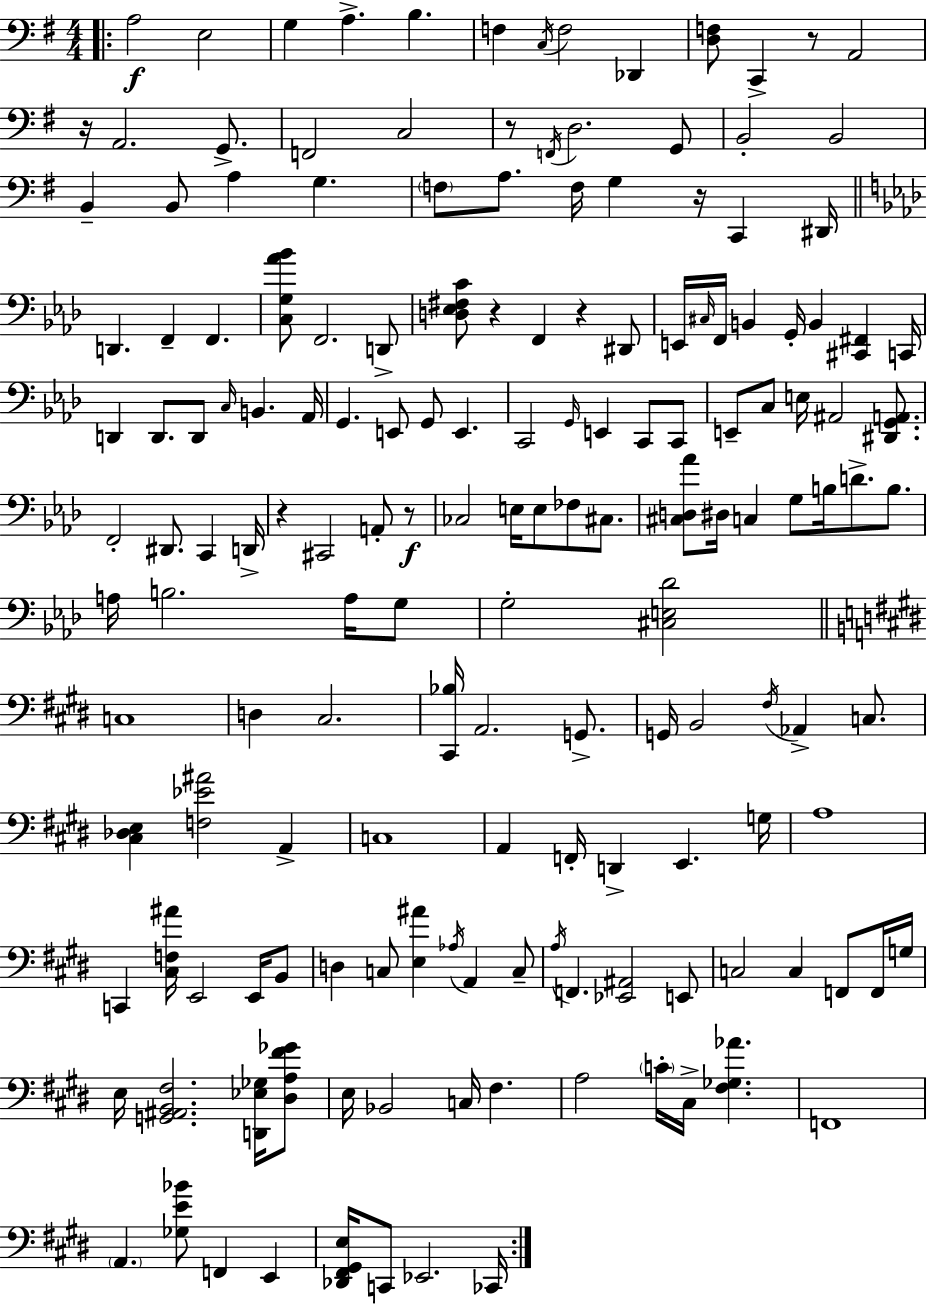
{
  \clef bass
  \numericTimeSignature
  \time 4/4
  \key g \major
  \repeat volta 2 { \bar ".|:" a2\f e2 | g4 a4.-> b4. | f4 \acciaccatura { c16 } f2 des,4 | <d f>8 c,4-> r8 a,2 | \break r16 a,2. g,8.-> | f,2 c2 | r8 \acciaccatura { f,16 } d2. g,8 | b,2-. b,2 | \break b,4-- b,8 a4 g4. | \parenthesize f8 a8. f16 g4 r16 c,4 dis,16 | \bar "||" \break \key aes \major d,4. f,4-- f,4. | <c g aes' bes'>8 f,2. d,8-> | <d ees fis c'>8 r4 f,4 r4 dis,8 | e,16 \grace { cis16 } f,16 b,4 g,16-. b,4 <cis, fis,>4 c,16 | \break d,4 d,8. d,8 \grace { c16 } b,4. aes,16 | g,4. e,8 g,8 e,4. | c,2 \grace { g,16 } e,4 c,8 c,8 | e,8-- c8 e16 ais,2 <dis, g, a,>8. | \break f,2-. dis,8. c,4 d,16-> | r4 cis,2 a,8-. r8\f | ces2 e16 e8 fes8 cis8. | <cis d aes'>8 dis16 c4 g8 b16 d'8.-> b8. | \break a16 b2. a16 g8 | g2-. <cis e des'>2 | \bar "||" \break \key e \major c1 | d4 cis2. | <cis, bes>16 a,2. g,8.-> | g,16 b,2 \acciaccatura { fis16 } aes,4-> c8. | \break <cis des e>4 <f ees' ais'>2 a,4-> | c1 | a,4 f,16-. d,4-> e,4. g16 | a1 | \break c,4 <cis f ais'>16 e,2 e,16 b,8 | d4 c8 <e ais'>4 \acciaccatura { aes16 } a,4 c8-- | \acciaccatura { a16 } f,4. <ees, ais,>2 e,8 | c2 c4 f,8 f,16 g16 | \break e16 <g, ais, b, fis>2. <d, ees ges>16 <dis a fis' ges'>8 | e16 bes,2 c16 fis4. | a2 \parenthesize c'16-. cis16-> <fis ges aes'>4. | f,1 | \break \parenthesize a,4. <ges e' bes'>8 f,4 e,4 | <des, fis, gis, e>16 c,8 ees,2. ces,16 | }
}